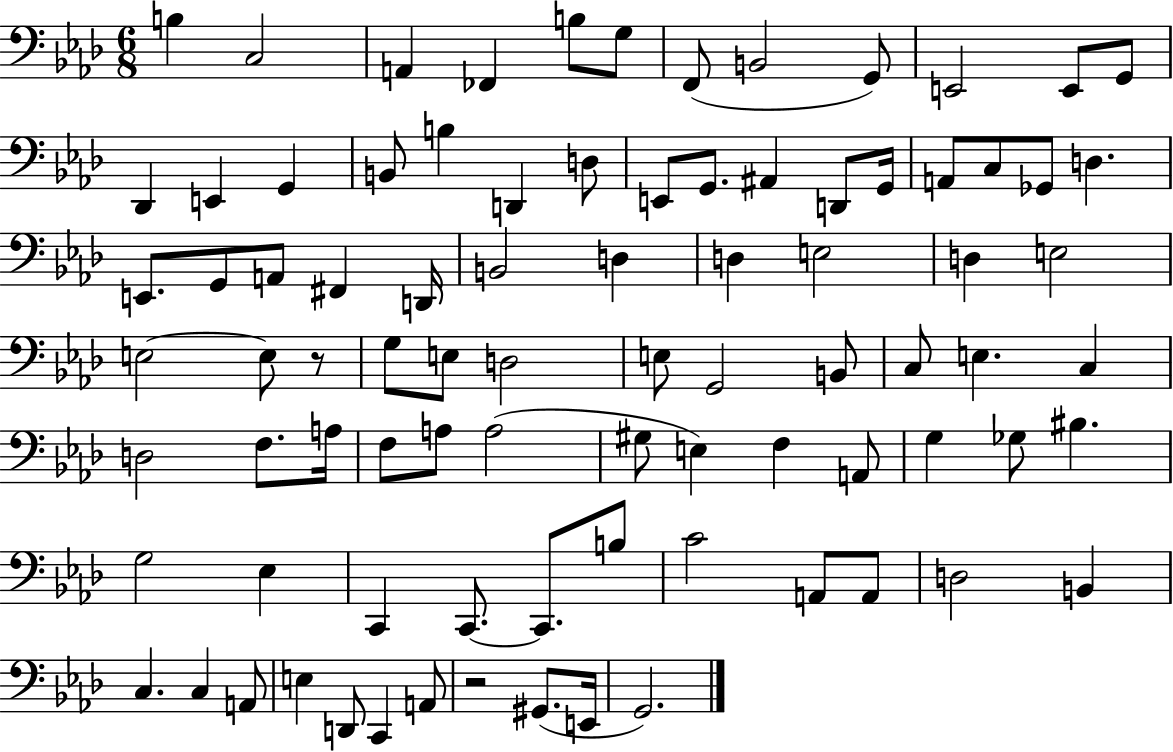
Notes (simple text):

B3/q C3/h A2/q Fb2/q B3/e G3/e F2/e B2/h G2/e E2/h E2/e G2/e Db2/q E2/q G2/q B2/e B3/q D2/q D3/e E2/e G2/e. A#2/q D2/e G2/s A2/e C3/e Gb2/e D3/q. E2/e. G2/e A2/e F#2/q D2/s B2/h D3/q D3/q E3/h D3/q E3/h E3/h E3/e R/e G3/e E3/e D3/h E3/e G2/h B2/e C3/e E3/q. C3/q D3/h F3/e. A3/s F3/e A3/e A3/h G#3/e E3/q F3/q A2/e G3/q Gb3/e B#3/q. G3/h Eb3/q C2/q C2/e. C2/e. B3/e C4/h A2/e A2/e D3/h B2/q C3/q. C3/q A2/e E3/q D2/e C2/q A2/e R/h G#2/e. E2/s G2/h.